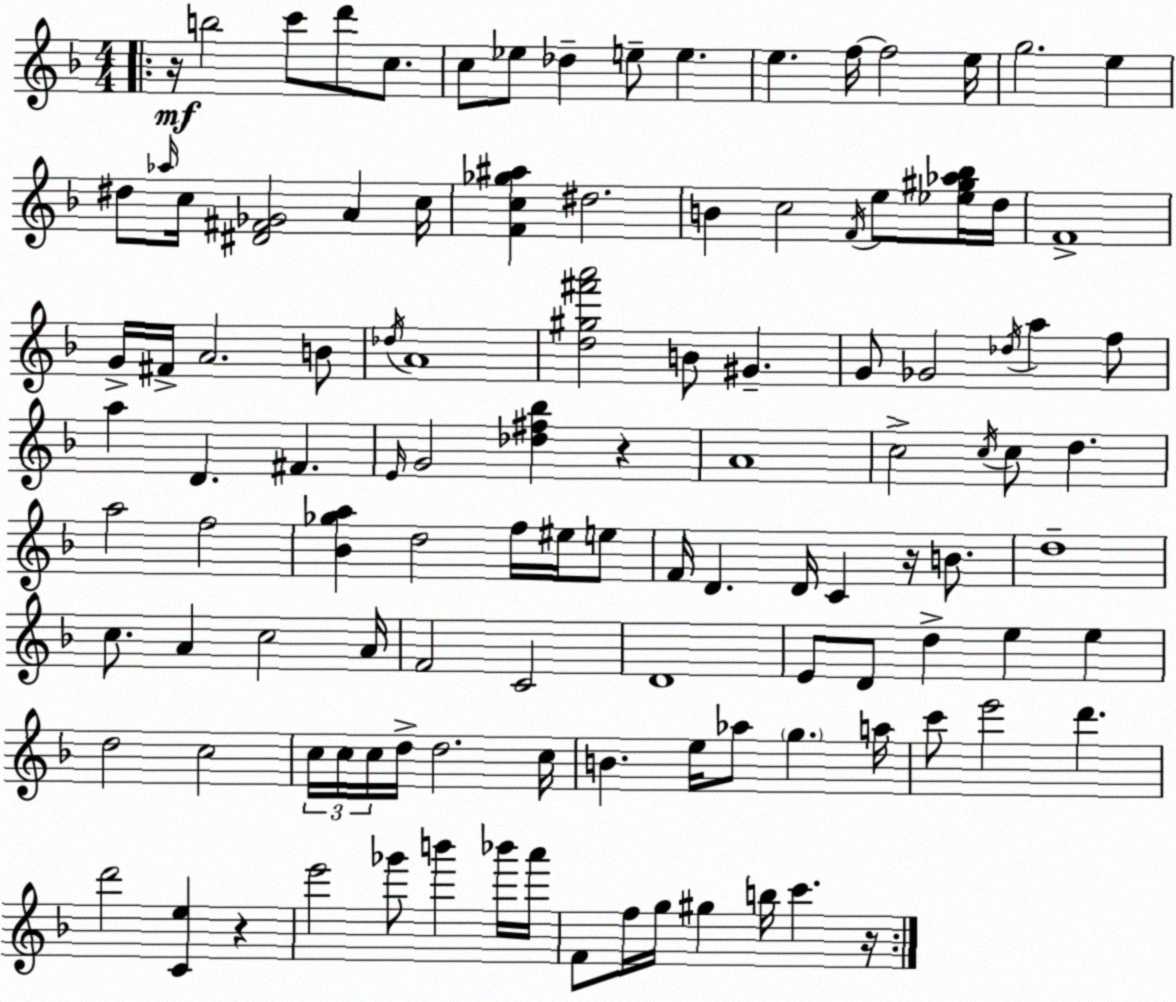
X:1
T:
M:4/4
L:1/8
K:F
|: !mf!z/2 =b4 c' d' c3/2 | c _e !tenuto!_d2 !tenuto!=e =e3 | e3 f/2- f4 e/2 | g6 e2 |
^d {_a/2} c/2 [^D^F_G]4 =A2 c/2 | [Fc_g^a]2 ^d6 | =B2 c4 {/F/2} e [_e^g_a_b]/2 d/2 | !accent!F8 |
!accent!G/2 !accent!^F/2 A6 =B | {/_d/2} A8 | [d^g^f'a']4 =B !tenuto!^G3 | G _G4 {/_d/2} a2 f |
a2 D3 ^F3 | {E/2} G4 [_d^fb]2 z2 | A8 | !accent!c4 {/c/2} c d3 |
a4 f4 | [B_ga]2 d4 f/2 ^e/2 =e | F/2 D3 D/2 C2 z/2 =B3/2 | !tenuto!d8 |
c3/2 A2 c4 A/2 | F4 C4 | D8 | E D !accent!d2 e2 e2 |
d4 c4 | (3c/2 c/2 c/2 !accent!d/2 d6 c/2 | =B3 e/2 _a g3 =a/2 | c' e'4 d'3 |
d'4 [Ce]2 z2 | e'4 _g' =b'2 _b'/2 a'/2 | F f/2 g/2 ^g2 =b/2 c'3 z/2 :|